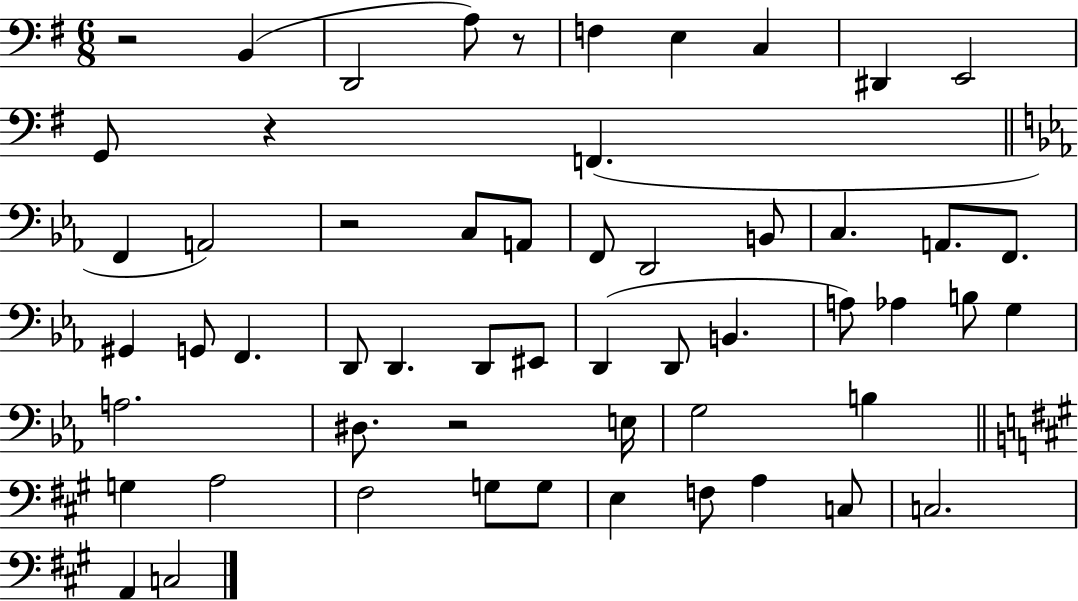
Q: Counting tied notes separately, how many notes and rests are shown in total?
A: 56